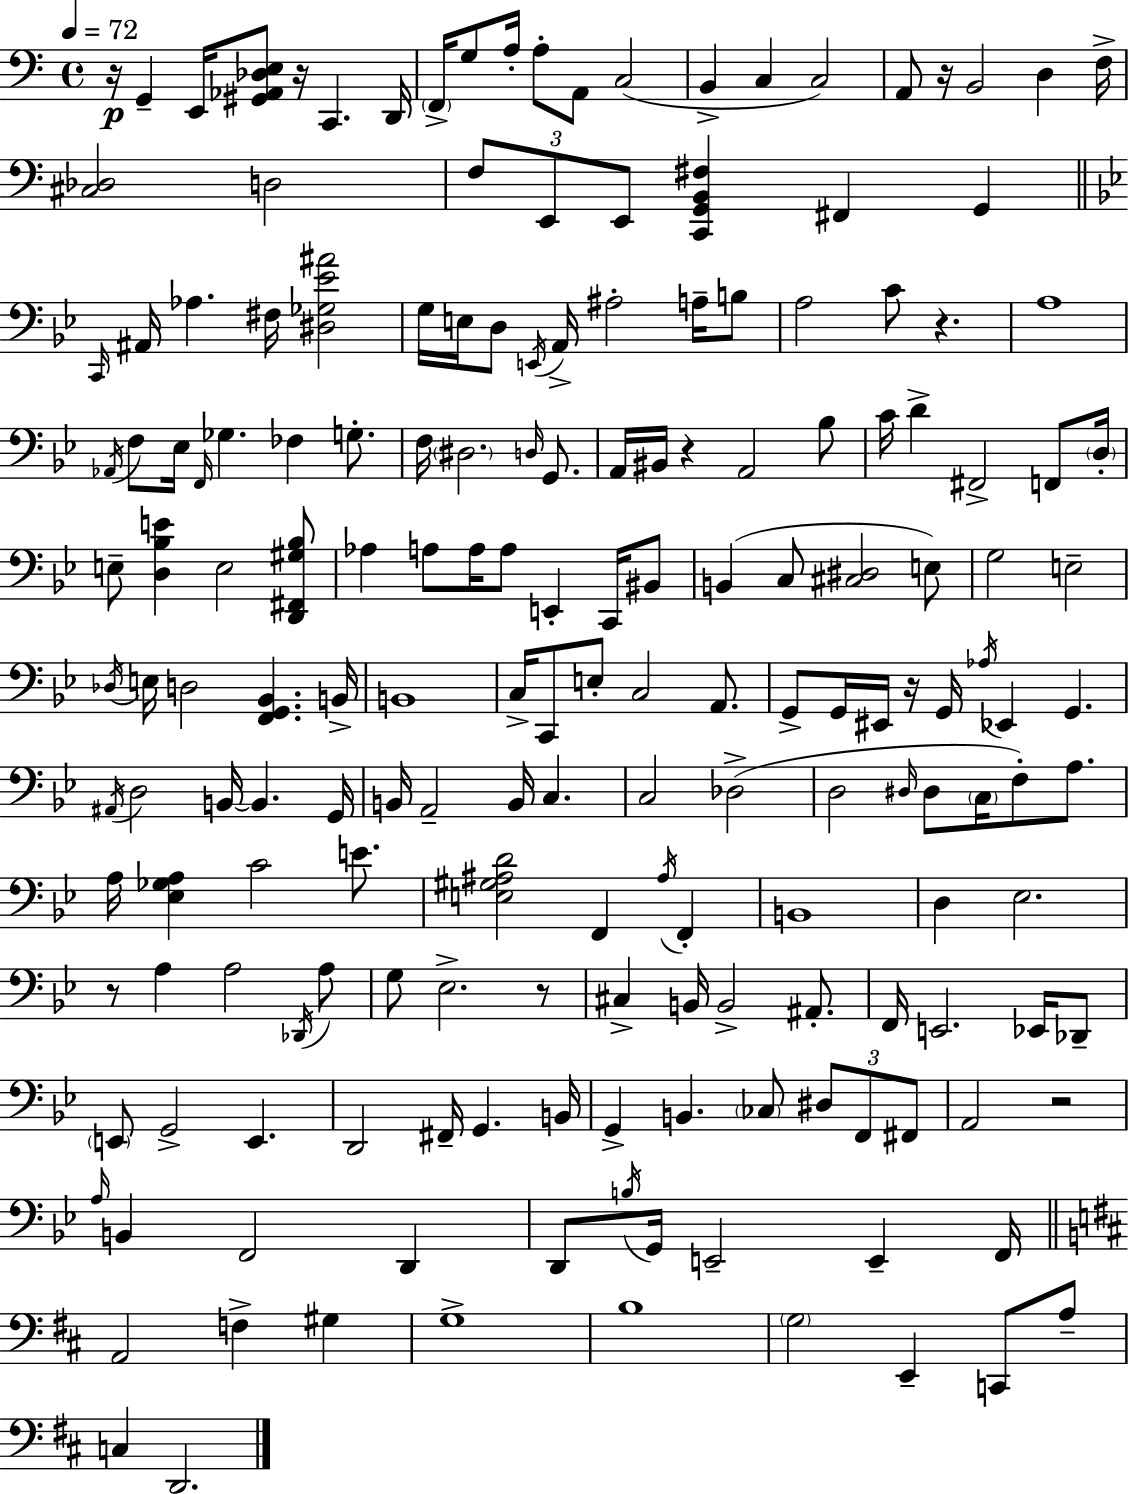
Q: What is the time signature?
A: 4/4